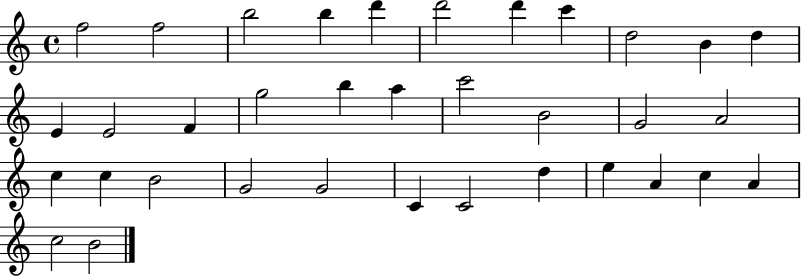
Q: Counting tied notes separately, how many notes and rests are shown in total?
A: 35